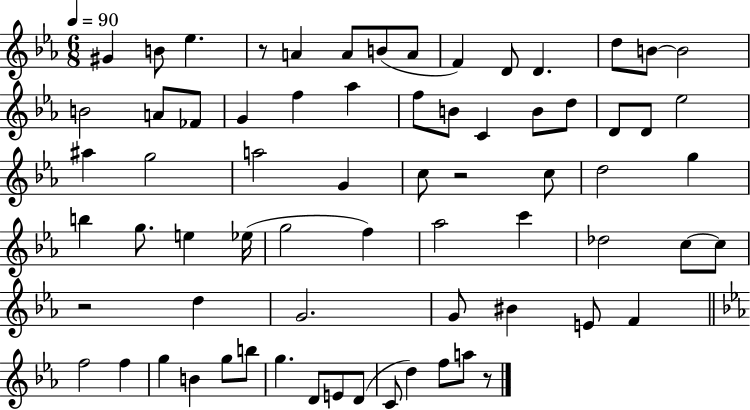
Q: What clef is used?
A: treble